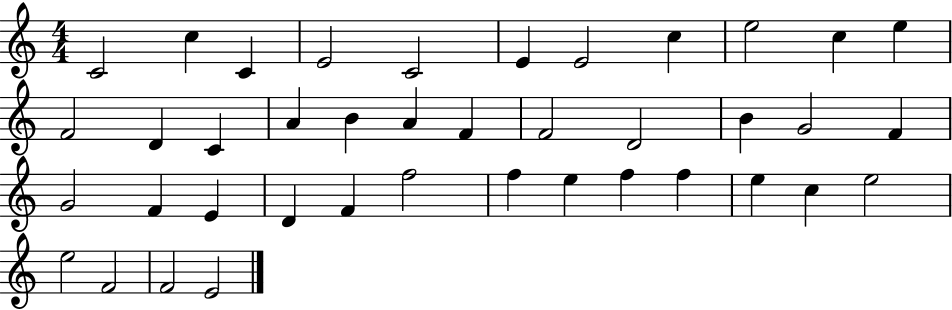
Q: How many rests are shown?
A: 0